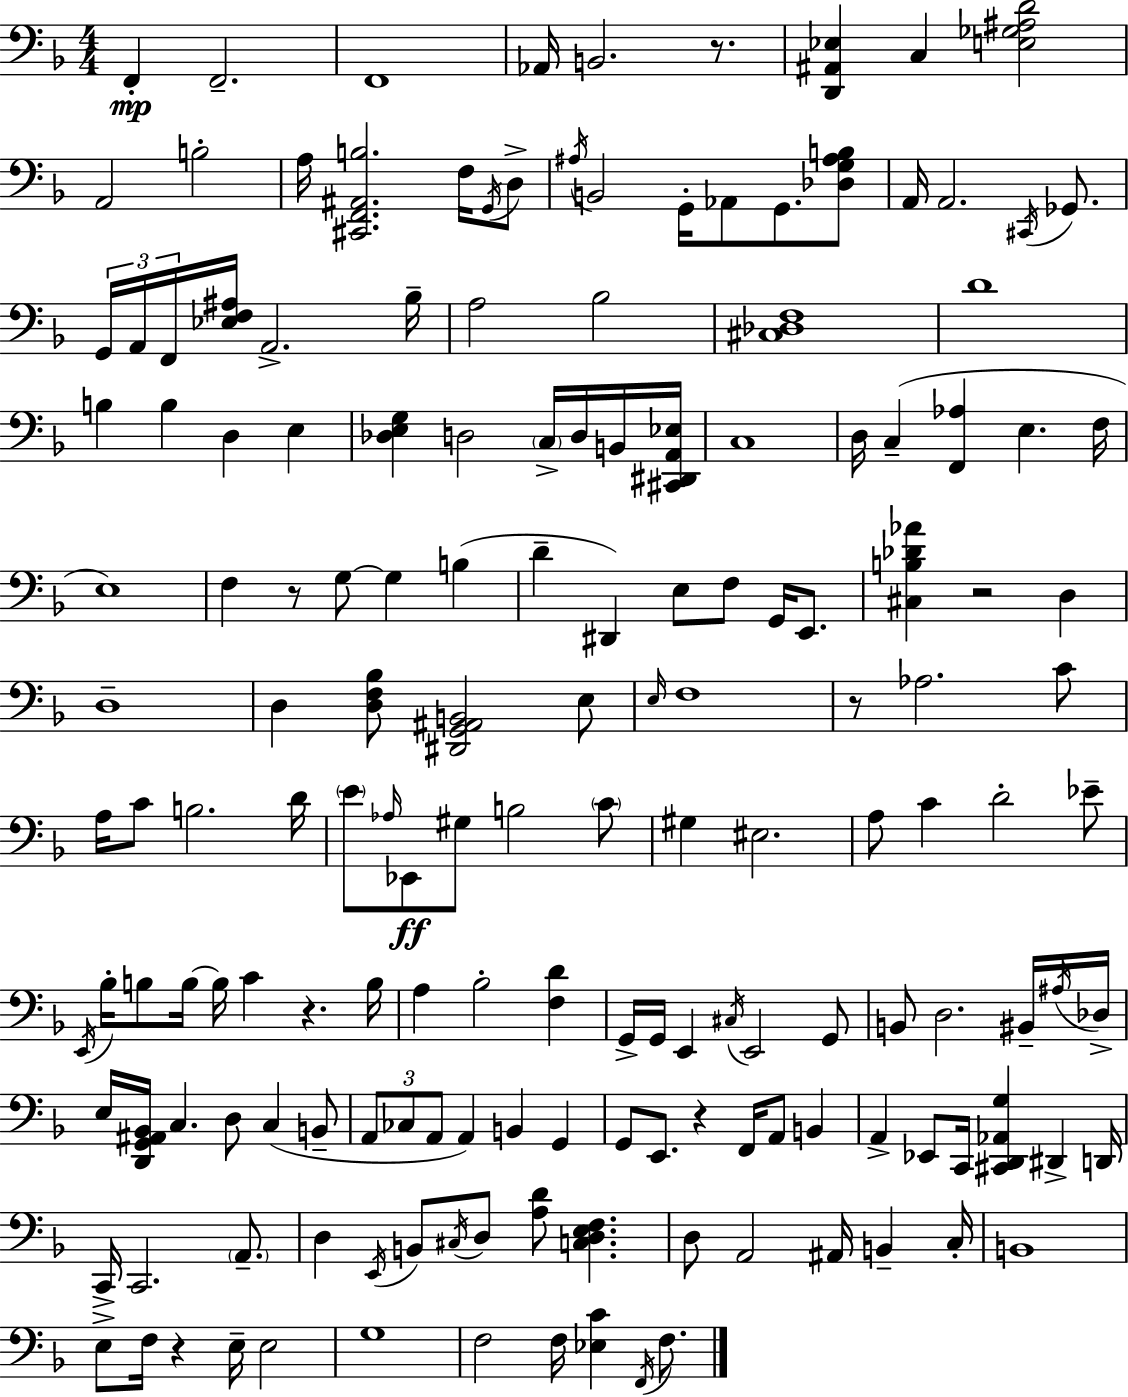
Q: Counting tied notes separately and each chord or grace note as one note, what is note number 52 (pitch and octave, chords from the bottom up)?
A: E3